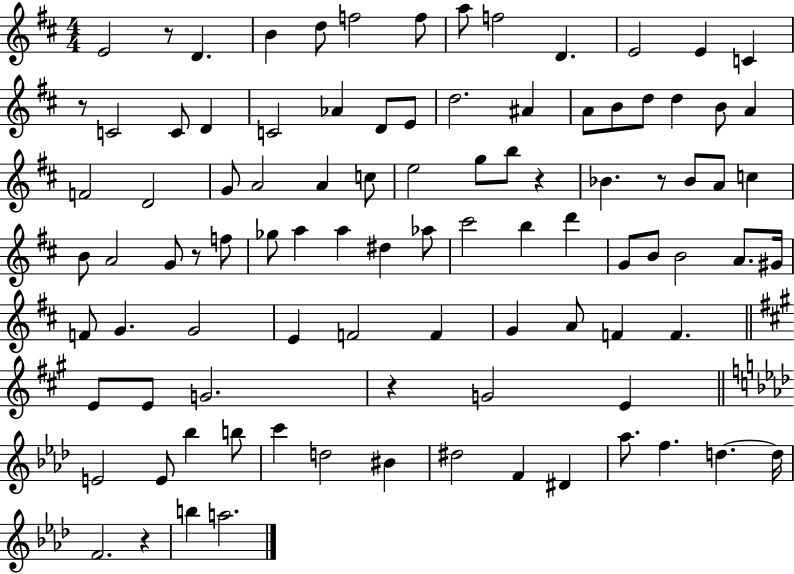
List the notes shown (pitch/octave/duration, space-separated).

E4/h R/e D4/q. B4/q D5/e F5/h F5/e A5/e F5/h D4/q. E4/h E4/q C4/q R/e C4/h C4/e D4/q C4/h Ab4/q D4/e E4/e D5/h. A#4/q A4/e B4/e D5/e D5/q B4/e A4/q F4/h D4/h G4/e A4/h A4/q C5/e E5/h G5/e B5/e R/q Bb4/q. R/e Bb4/e A4/e C5/q B4/e A4/h G4/e R/e F5/e Gb5/e A5/q A5/q D#5/q Ab5/e C#6/h B5/q D6/q G4/e B4/e B4/h A4/e. G#4/s F4/e G4/q. G4/h E4/q F4/h F4/q G4/q A4/e F4/q F4/q. E4/e E4/e G4/h. R/q G4/h E4/q E4/h E4/e Bb5/q B5/e C6/q D5/h B#4/q D#5/h F4/q D#4/q Ab5/e. F5/q. D5/q. D5/s F4/h. R/q B5/q A5/h.